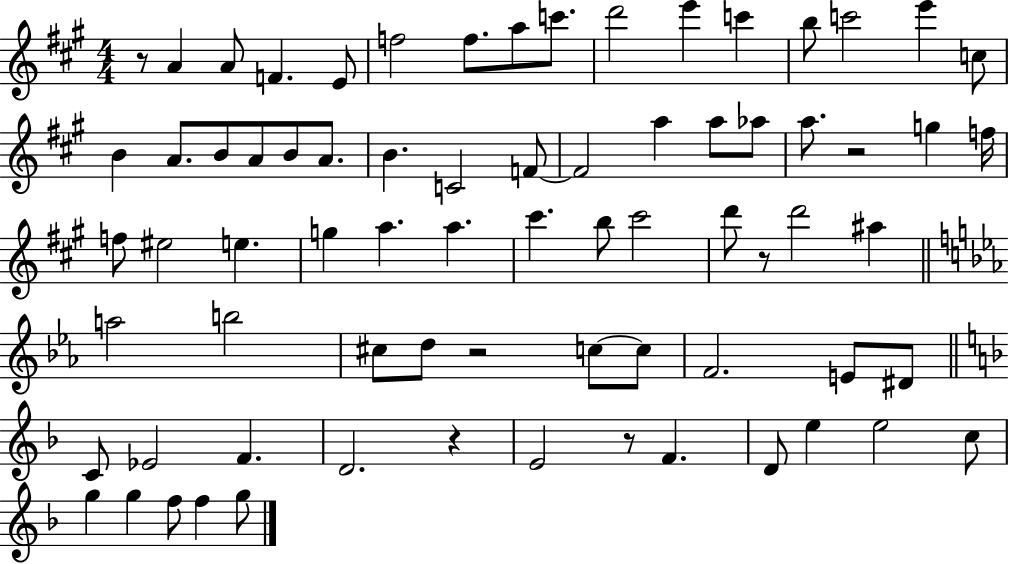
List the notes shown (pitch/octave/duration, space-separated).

R/e A4/q A4/e F4/q. E4/e F5/h F5/e. A5/e C6/e. D6/h E6/q C6/q B5/e C6/h E6/q C5/e B4/q A4/e. B4/e A4/e B4/e A4/e. B4/q. C4/h F4/e F4/h A5/q A5/e Ab5/e A5/e. R/h G5/q F5/s F5/e E#5/h E5/q. G5/q A5/q. A5/q. C#6/q. B5/e C#6/h D6/e R/e D6/h A#5/q A5/h B5/h C#5/e D5/e R/h C5/e C5/e F4/h. E4/e D#4/e C4/e Eb4/h F4/q. D4/h. R/q E4/h R/e F4/q. D4/e E5/q E5/h C5/e G5/q G5/q F5/e F5/q G5/e